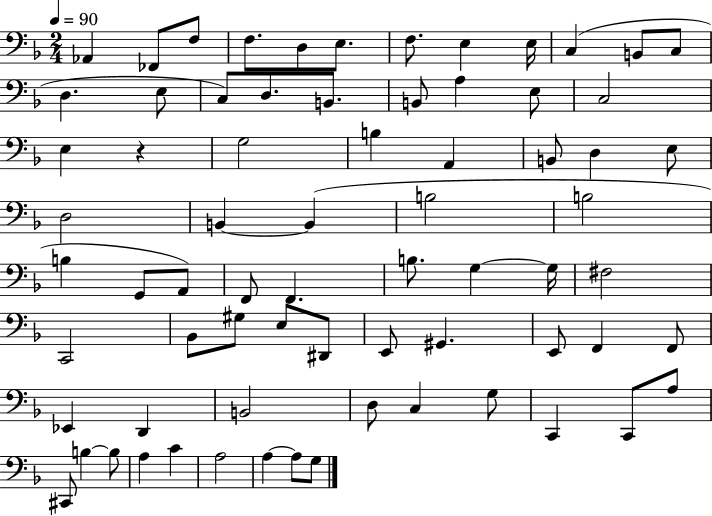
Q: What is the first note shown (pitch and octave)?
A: Ab2